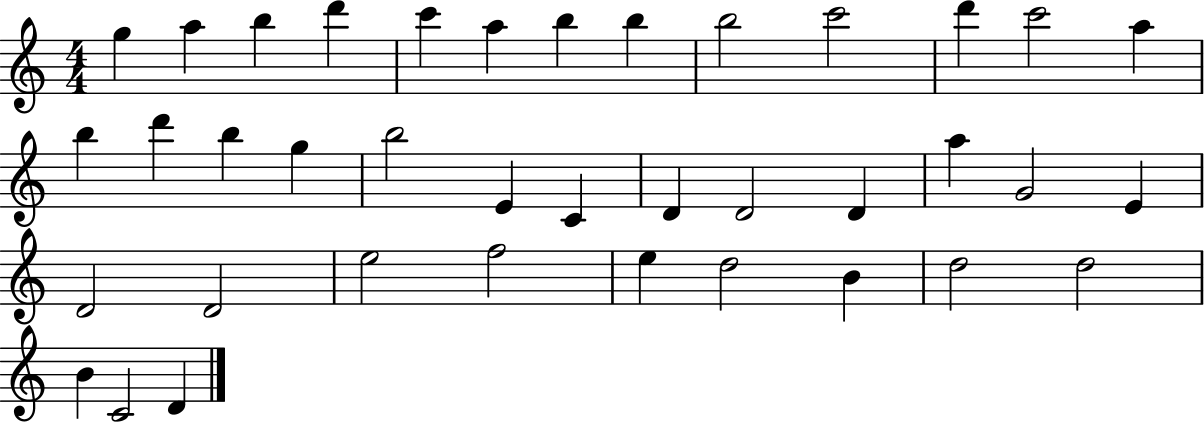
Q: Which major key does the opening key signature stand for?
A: C major